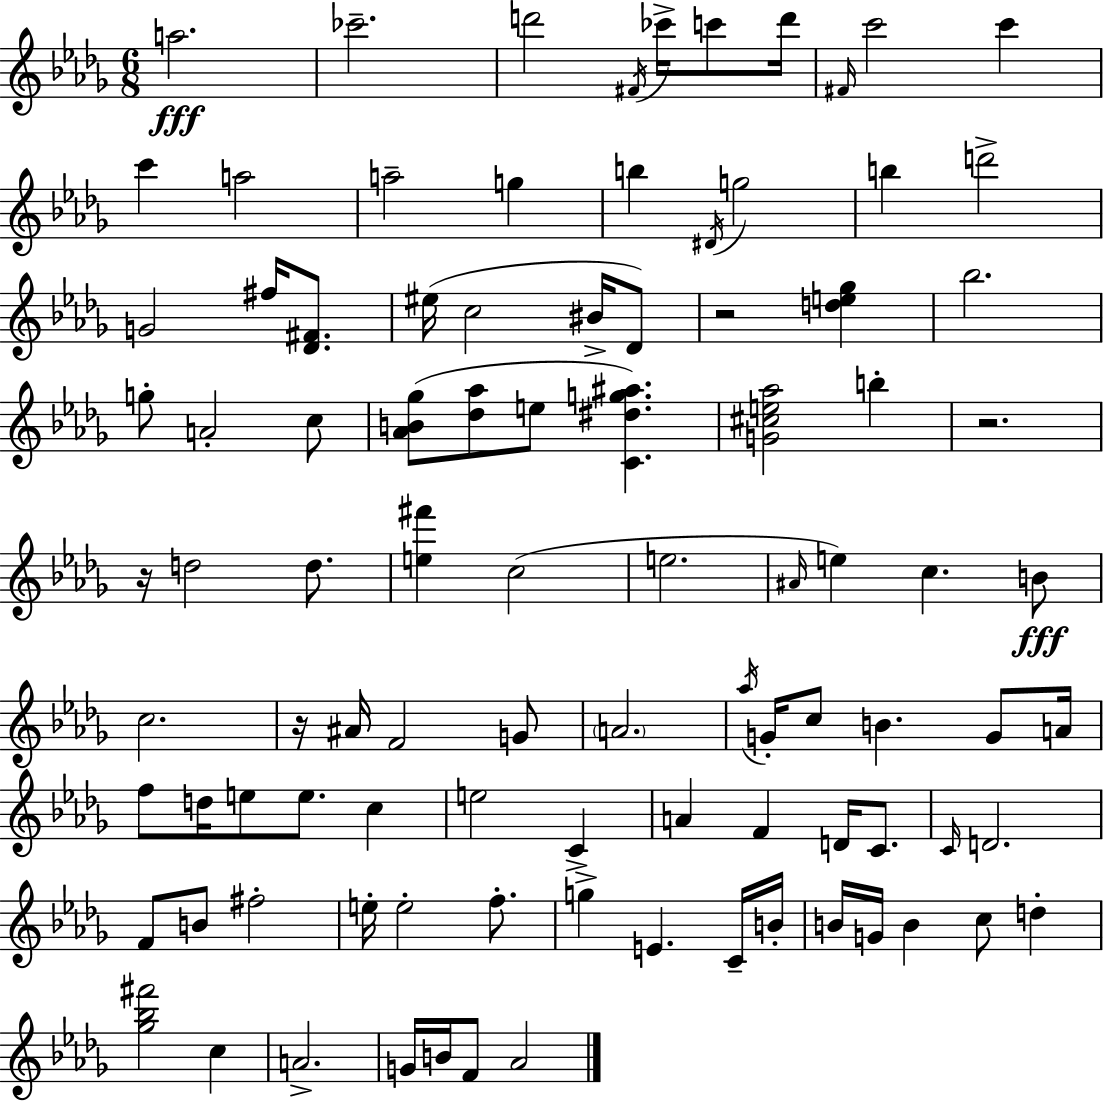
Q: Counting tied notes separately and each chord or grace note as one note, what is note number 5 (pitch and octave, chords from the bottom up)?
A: Cb6